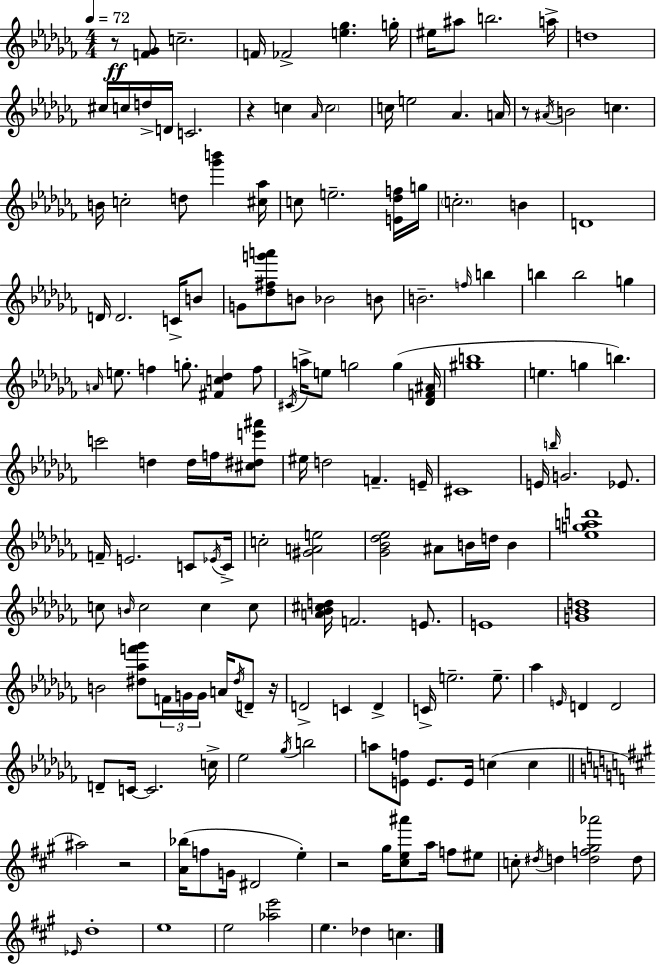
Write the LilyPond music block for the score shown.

{
  \clef treble
  \numericTimeSignature
  \time 4/4
  \key aes \minor
  \tempo 4 = 72
  r8\ff <f' ges'>8 c''2.-- | f'16 fes'2-> <e'' ges''>4. g''16-. | eis''16 ais''8 b''2. a''16-> | d''1 | \break cis''16 c''16 d''16-> d'16 c'2. | r4 c''4 \grace { aes'16 } \parenthesize c''2 | c''16 e''2 aes'4. a'16 | r8 \acciaccatura { ais'16 } b'2 c''4. | \break b'16 c''2-. d''8 <ges''' b'''>4 <cis'' aes''>16 | c''8 e''2.-- <e' des'' f''>16 g''16 | \parenthesize c''2.-. b'4 | d'1 | \break d'16 d'2. c'16-> b'8 | g'8 <des'' fis'' g''' a'''>8 b'8 bes'2 b'8 | b'2.-- \grace { f''16 } b''4 | b''4 b''2 g''4 | \break \grace { a'16 } e''8. f''4 g''8.-. <fis' c'' des''>4 f''8 | \acciaccatura { cis'16 } a''16-> e''8 g''2 g''4( <des' f' ais'>16 | <gis'' b''>1 | e''4. g''4 b''4.) | \break c'''2 d''4 d''16 f''16 <cis'' dis'' e''' ais'''>8 | eis''16 d''2 f'4.-- e'16-- | cis'1 | e'16 \grace { b''16 } g'2. ees'8. | \break f'16-- e'2. c'8 \acciaccatura { ees'16 } c'16-> | c''2-. <gis' a' e''>2 | <ges' bes' des'' ees''>2 ais'8 b'16 d''16 b'4 | <ees'' g'' a'' d'''>1 | \break c''8 \grace { b'16 } c''2 c''4 c''8 | <a' bes' cis'' d''>16 f'2. e'8. | e'1 | <g' bes' d''>1 | \break b'2 <dis'' aes'' f''' ges'''>8 \tuplet 3/2 { f'16 g'16 g'16 } a'16 \acciaccatura { dis''16 } d'8-- r16 | d'2-> c'4 d'4-> | c'16-> e''2.-- e''8.-- | aes''4 \grace { e'16 } d'4 d'2 | \break d'8-- c'16~ c'2. c''16-> | ees''2 \acciaccatura { ges''16 } b''2 | a''8 <e' f''>8 e'8. e'16 c''4( c''4 | \bar "||" \break \key a \major ais''2) r2 | <a' bes''>16( f''8 g'16 dis'2 e''4-.) | r2 gis''16 <cis'' e'' ais'''>8 a''16 f''8 eis''8 | c''8-. \acciaccatura { dis''16 } d''4 <d'' f'' gis'' aes'''>2 d''8 | \break \grace { ees'16 } d''1-. | e''1 | e''2 <aes'' e'''>2 | e''4. des''4 c''4. | \break \bar "|."
}